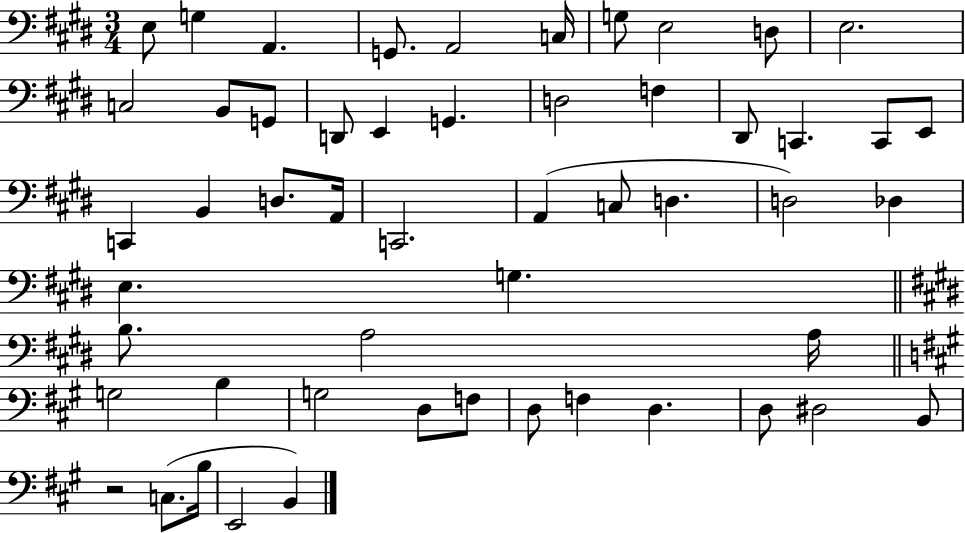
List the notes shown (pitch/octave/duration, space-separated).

E3/e G3/q A2/q. G2/e. A2/h C3/s G3/e E3/h D3/e E3/h. C3/h B2/e G2/e D2/e E2/q G2/q. D3/h F3/q D#2/e C2/q. C2/e E2/e C2/q B2/q D3/e. A2/s C2/h. A2/q C3/e D3/q. D3/h Db3/q E3/q. G3/q. B3/e. A3/h A3/s G3/h B3/q G3/h D3/e F3/e D3/e F3/q D3/q. D3/e D#3/h B2/e R/h C3/e. B3/s E2/h B2/q